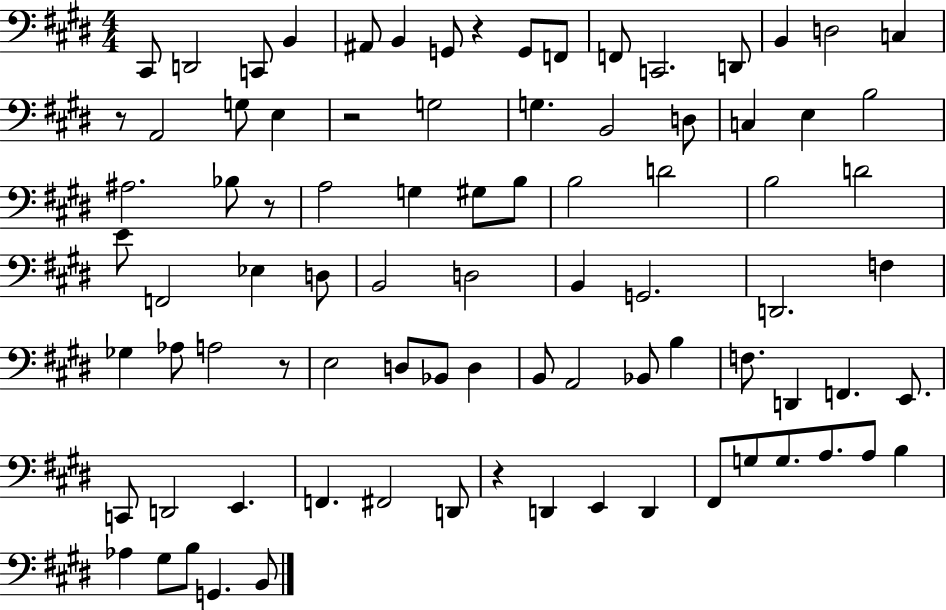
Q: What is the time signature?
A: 4/4